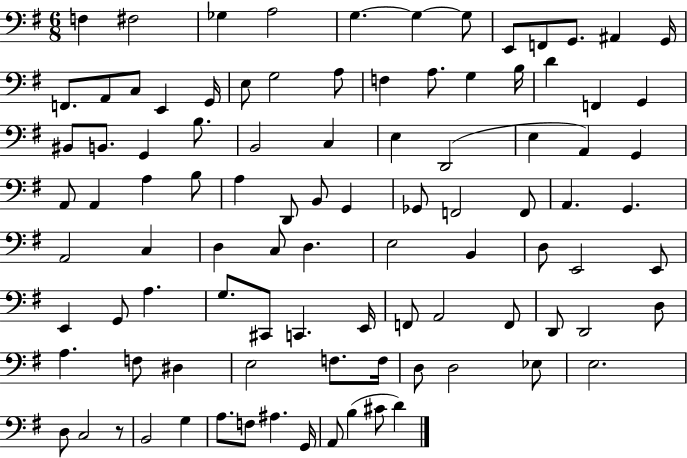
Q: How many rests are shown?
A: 1